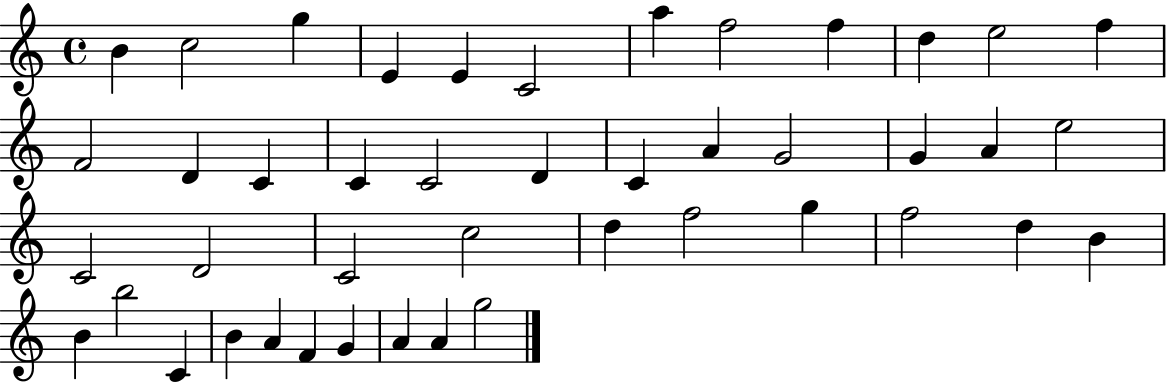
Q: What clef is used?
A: treble